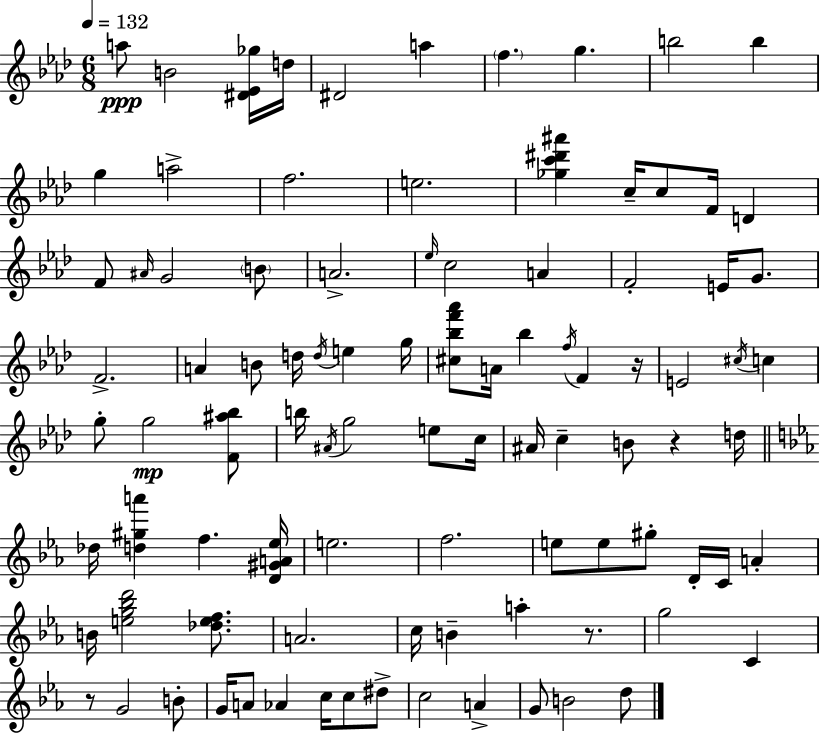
A5/e B4/h [D#4,Eb4,Gb5]/s D5/s D#4/h A5/q F5/q. G5/q. B5/h B5/q G5/q A5/h F5/h. E5/h. [Gb5,C6,D#6,A#6]/q C5/s C5/e F4/s D4/q F4/e {A#4/s} G4/h B4/e A4/h. {Eb5/s} C5/h A4/q F4/h E4/s G4/e. F4/h. A4/q B4/e D5/s {D5/s} E5/q G5/s [C#5,Bb5,F6,Ab6]/e A4/s Bb5/q {F5/s} F4/q R/s E4/h {C#5/s} C5/q G5/e G5/h [F4,A#5,Bb5]/e B5/s {A#4/s} G5/h E5/e C5/s A#4/s C5/q B4/e R/q D5/s Db5/s [D5,G#5,A6]/q F5/q. [D4,G#4,A4,Eb5]/s E5/h. F5/h. E5/e E5/e G#5/e D4/s C4/s A4/q B4/s [E5,G5,Bb5,D6]/h [Db5,E5,F5]/e. A4/h. C5/s B4/q A5/q R/e. G5/h C4/q R/e G4/h B4/e G4/s A4/e Ab4/q C5/s C5/e D#5/e C5/h A4/q G4/e B4/h D5/e